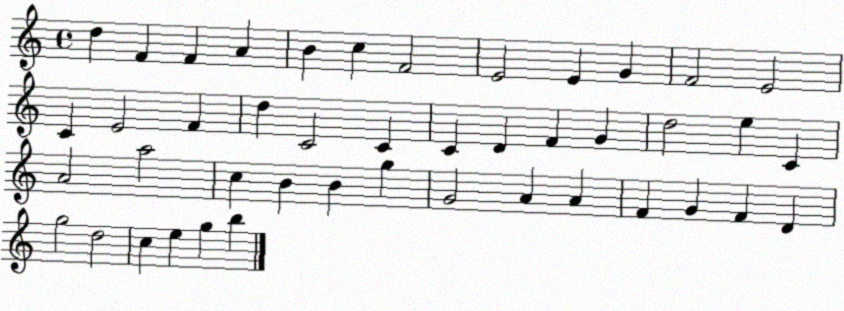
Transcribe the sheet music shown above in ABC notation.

X:1
T:
M:C
L:1/8
K:C
d2 F2 F2 A2 | B2 c2 F4 | E4 E2 G2 | F4 E4 |
C2 E4 F2 | d2 C4 C2 | C2 D2 F2 G2 | d4 e2 C2 |
A4 a4 | c2 B2 B2 g2 | G4 A2 A2 | F2 G2 F2 D2 |
g4 d4 | c2 e2 g2 b2 |]